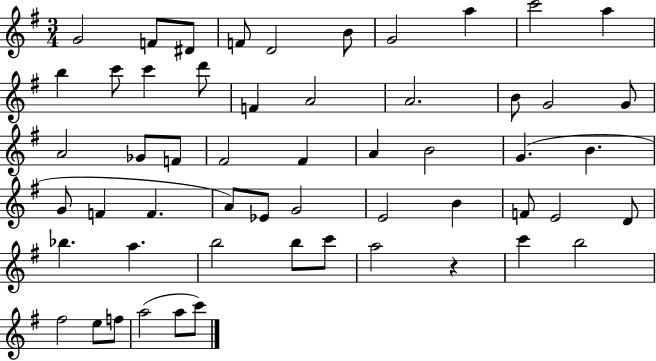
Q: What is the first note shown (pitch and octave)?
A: G4